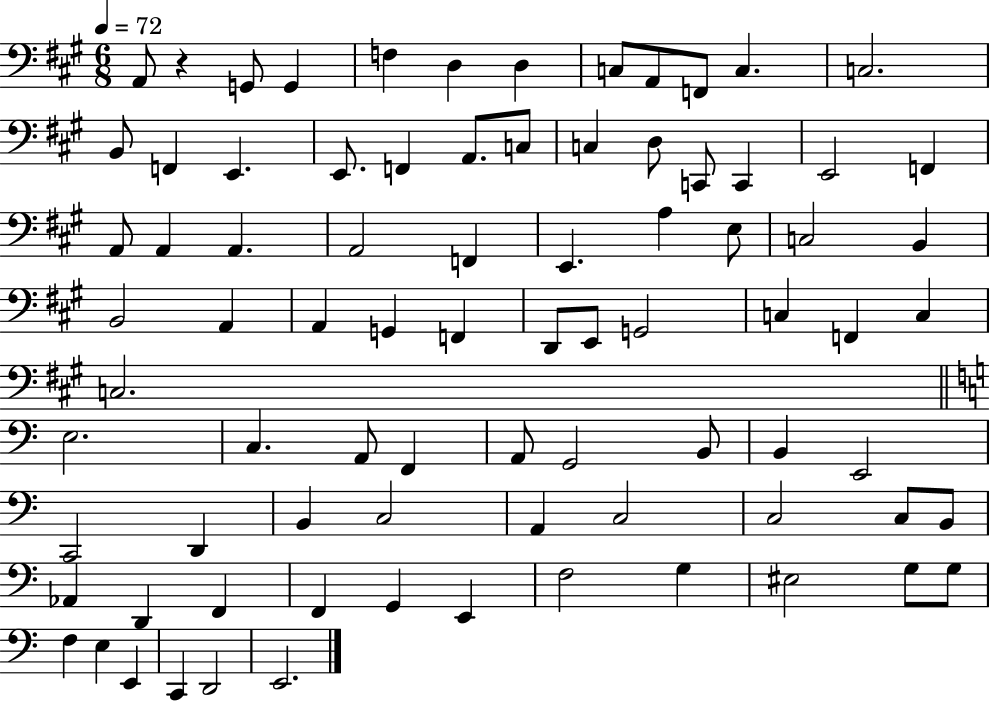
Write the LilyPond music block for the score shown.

{
  \clef bass
  \numericTimeSignature
  \time 6/8
  \key a \major
  \tempo 4 = 72
  a,8 r4 g,8 g,4 | f4 d4 d4 | c8 a,8 f,8 c4. | c2. | \break b,8 f,4 e,4. | e,8. f,4 a,8. c8 | c4 d8 c,8 c,4 | e,2 f,4 | \break a,8 a,4 a,4. | a,2 f,4 | e,4. a4 e8 | c2 b,4 | \break b,2 a,4 | a,4 g,4 f,4 | d,8 e,8 g,2 | c4 f,4 c4 | \break c2. | \bar "||" \break \key c \major e2. | c4. a,8 f,4 | a,8 g,2 b,8 | b,4 e,2 | \break c,2 d,4 | b,4 c2 | a,4 c2 | c2 c8 b,8 | \break aes,4 d,4 f,4 | f,4 g,4 e,4 | f2 g4 | eis2 g8 g8 | \break f4 e4 e,4 | c,4 d,2 | e,2. | \bar "|."
}